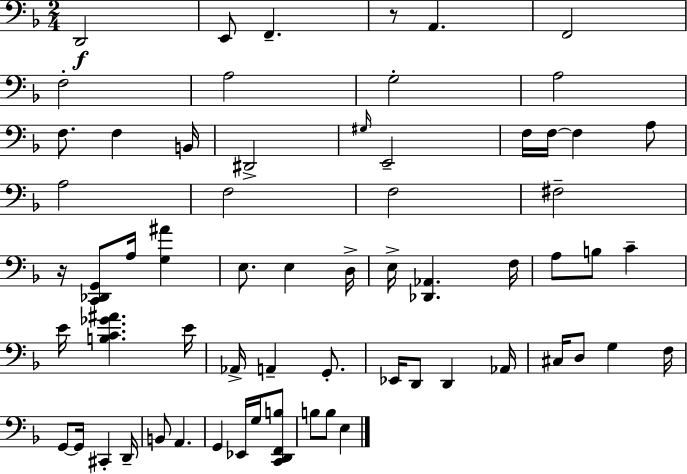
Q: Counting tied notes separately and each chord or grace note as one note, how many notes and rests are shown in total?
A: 64